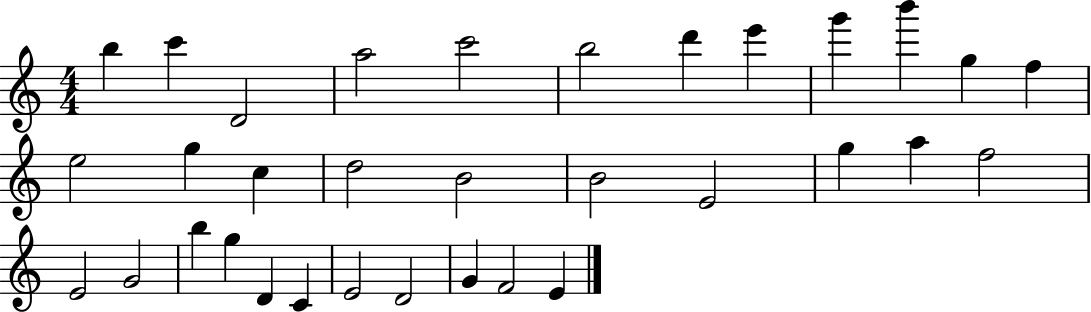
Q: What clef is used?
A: treble